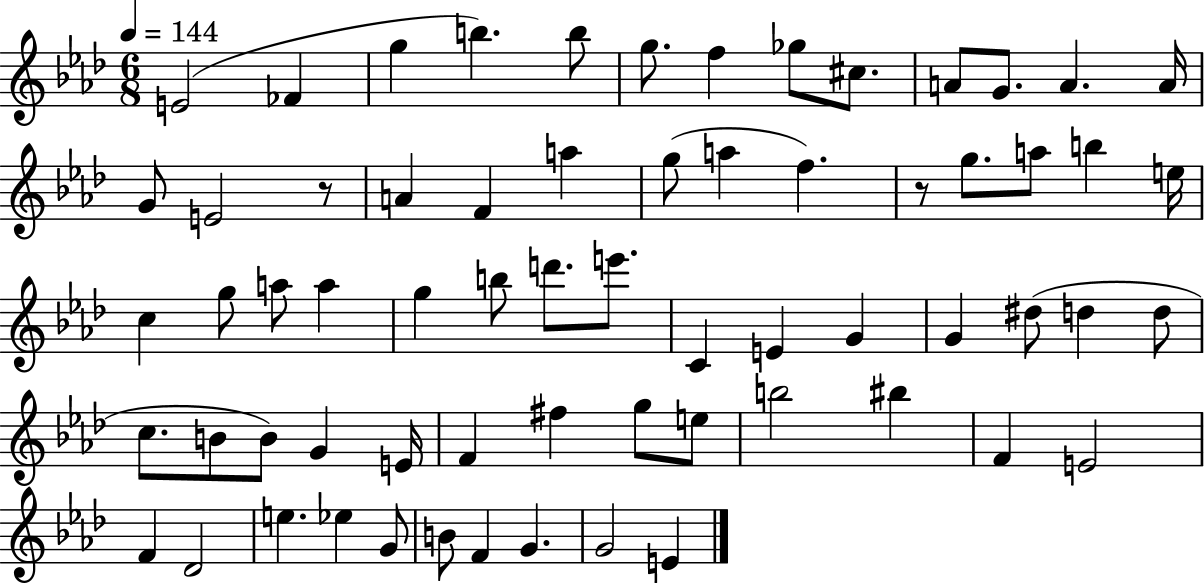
X:1
T:
M:6/8
L:1/8
Q:1/4=144
K:Ab
(=E4 _F2 | g2 =b3) =b | g3/2 f2 _g ^c3/2 | =A G3/2 =A3 =A/2 |
G =E4 z | =A2 F2 =a2 | (g =a2 f3) | z g3/2 =a =b2 =e/2 |
c2 g =a =a2 | g2 =b =d'3/2 =e'3/2 | C2 =E2 G2 | G2 (^d =d2 =d |
c3/2 =B =B) G2 =E/2 | F2 ^f2 g =e | =b4 ^b2 | F2 =E4 |
F2 D4 | =e3 _e2 G | =B F2 G3 | G4 =E2 |]